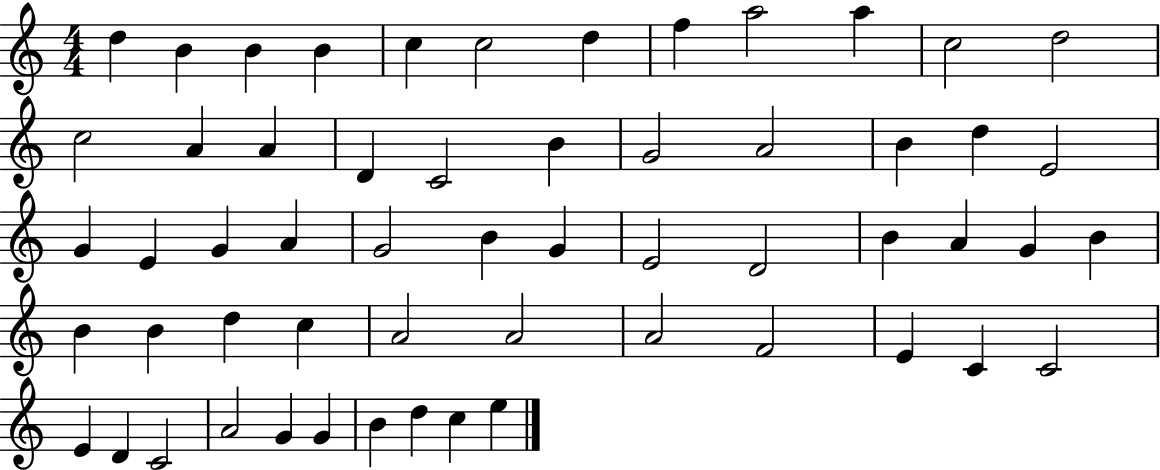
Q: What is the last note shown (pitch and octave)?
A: E5